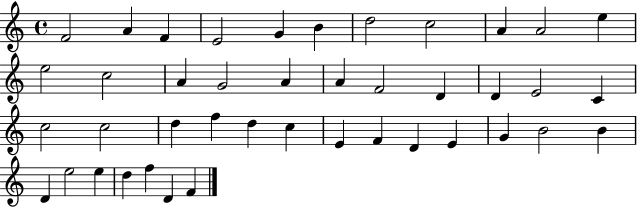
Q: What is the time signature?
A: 4/4